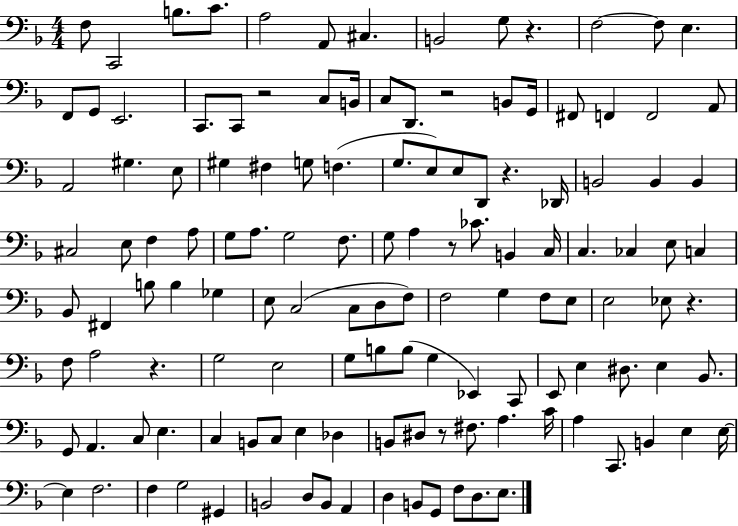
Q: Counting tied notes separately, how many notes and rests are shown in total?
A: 132